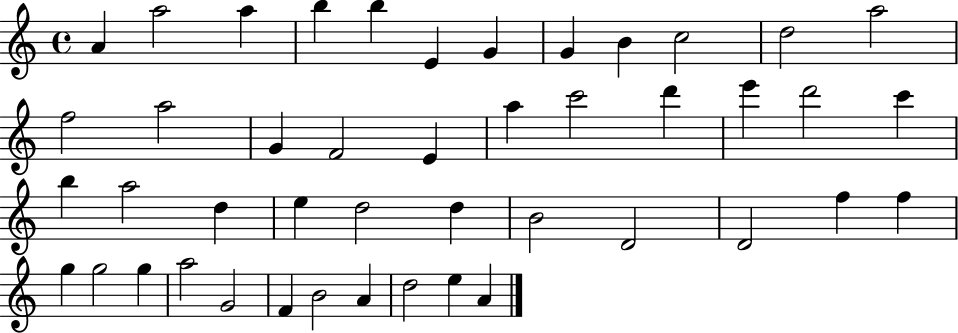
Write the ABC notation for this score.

X:1
T:
M:C
L:1/8
K:C
A2 a4 a2 | b2 b2 E2 G2 | G2 B2 c4 | d4 a4 |
f4 a4 | G2 F4 E2 | a2 c'4 d'2 | e'2 d'4 c'2 |
b2 a4 d2 | e2 d4 d2 | B4 D4 | D4 f2 f2 |
g2 g4 g2 | a4 G4 | F2 B4 A2 | d4 e2 A2 |]